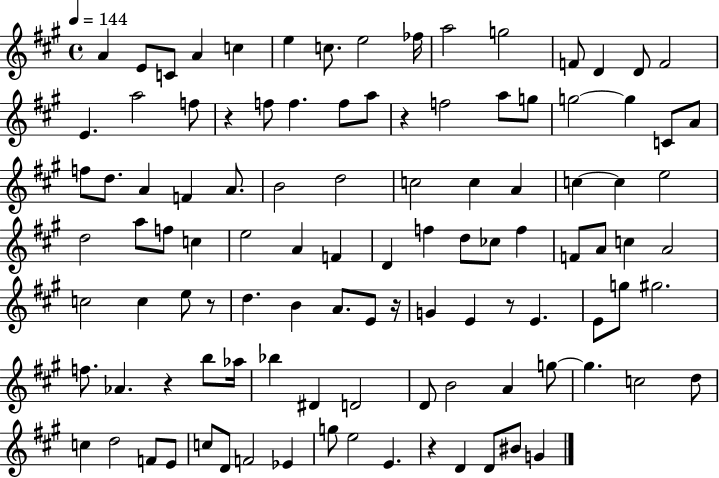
{
  \clef treble
  \time 4/4
  \defaultTimeSignature
  \key a \major
  \tempo 4 = 144
  a'4 e'8 c'8 a'4 c''4 | e''4 c''8. e''2 fes''16 | a''2 g''2 | f'8 d'4 d'8 f'2 | \break e'4. a''2 f''8 | r4 f''8 f''4. f''8 a''8 | r4 f''2 a''8 g''8 | g''2~ g''4 c'8 a'8 | \break f''8 d''8. a'4 f'4 a'8. | b'2 d''2 | c''2 c''4 a'4 | c''4~ c''4 e''2 | \break d''2 a''8 f''8 c''4 | e''2 a'4 f'4 | d'4 f''4 d''8 ces''8 f''4 | f'8 a'8 c''4 a'2 | \break c''2 c''4 e''8 r8 | d''4. b'4 a'8. e'8 r16 | g'4 e'4 r8 e'4. | e'8 g''8 gis''2. | \break f''8. aes'4. r4 b''8 aes''16 | bes''4 dis'4 d'2 | d'8 b'2 a'4 g''8~ | g''4. c''2 d''8 | \break c''4 d''2 f'8 e'8 | c''8 d'8 f'2 ees'4 | g''8 e''2 e'4. | r4 d'4 d'8 bis'8 g'4 | \break \bar "|."
}